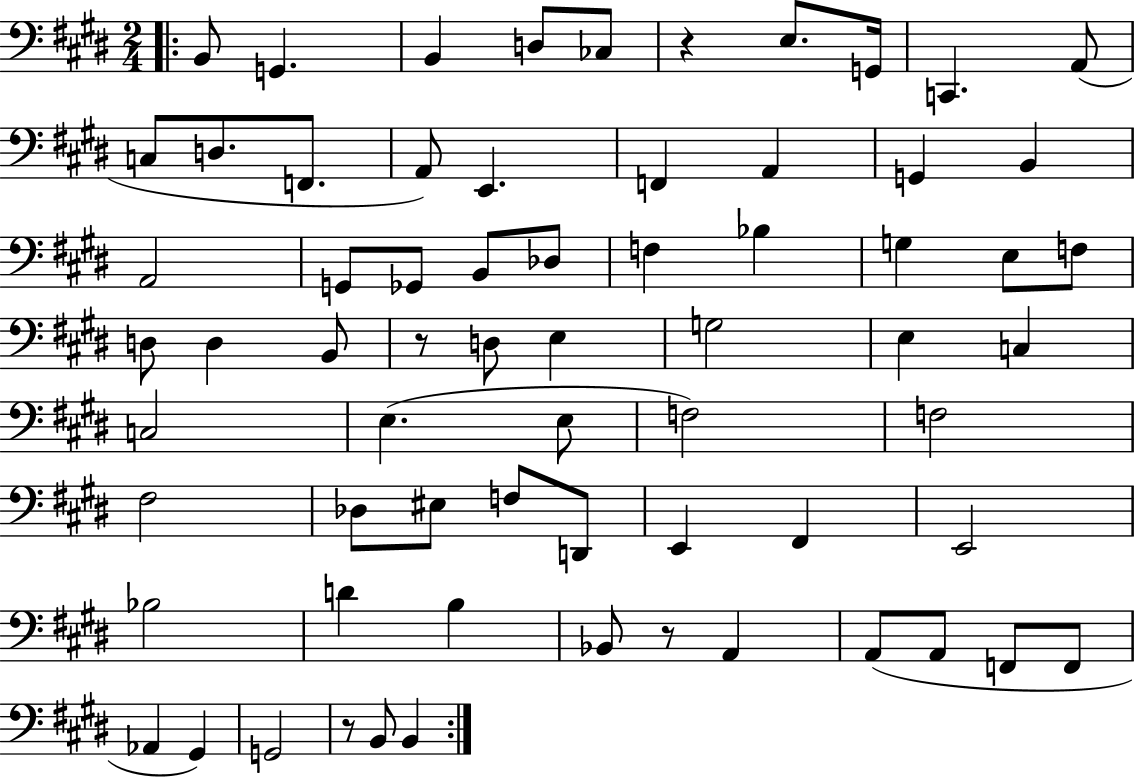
B2/e G2/q. B2/q D3/e Cb3/e R/q E3/e. G2/s C2/q. A2/e C3/e D3/e. F2/e. A2/e E2/q. F2/q A2/q G2/q B2/q A2/h G2/e Gb2/e B2/e Db3/e F3/q Bb3/q G3/q E3/e F3/e D3/e D3/q B2/e R/e D3/e E3/q G3/h E3/q C3/q C3/h E3/q. E3/e F3/h F3/h F#3/h Db3/e E#3/e F3/e D2/e E2/q F#2/q E2/h Bb3/h D4/q B3/q Bb2/e R/e A2/q A2/e A2/e F2/e F2/e Ab2/q G#2/q G2/h R/e B2/e B2/q